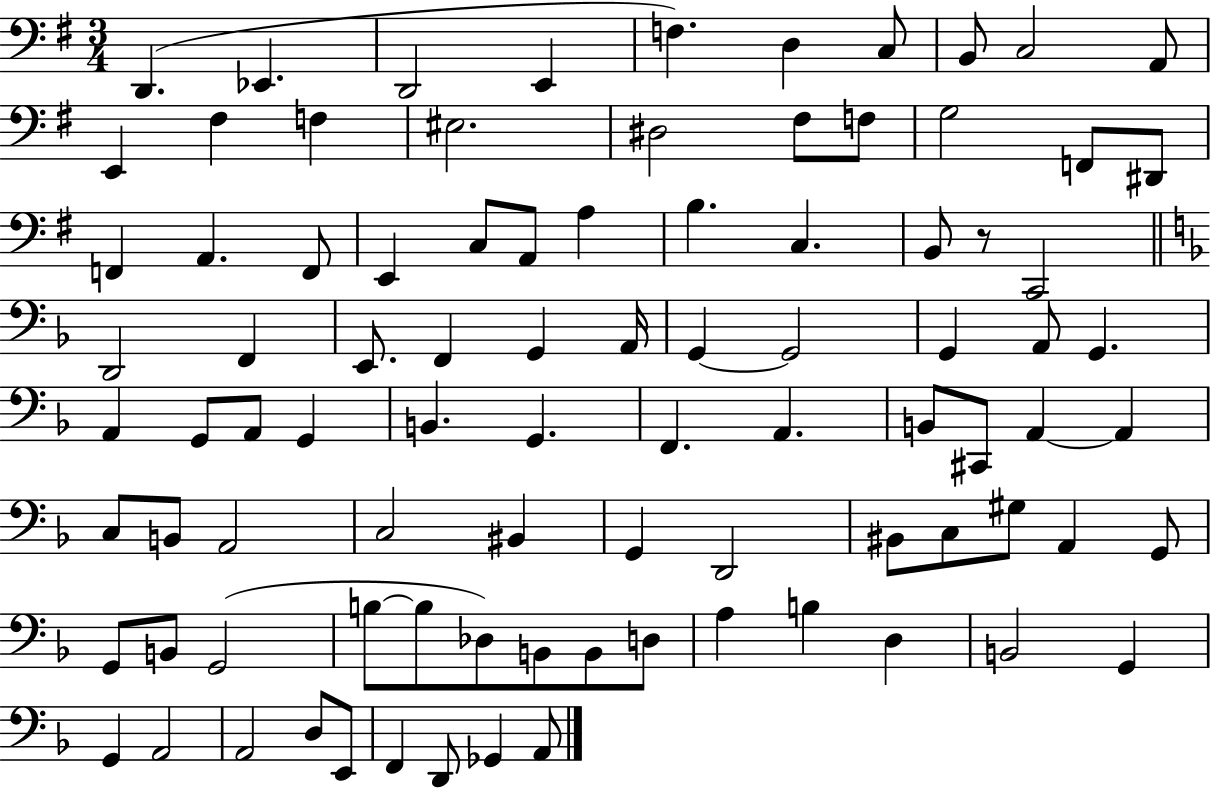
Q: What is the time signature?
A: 3/4